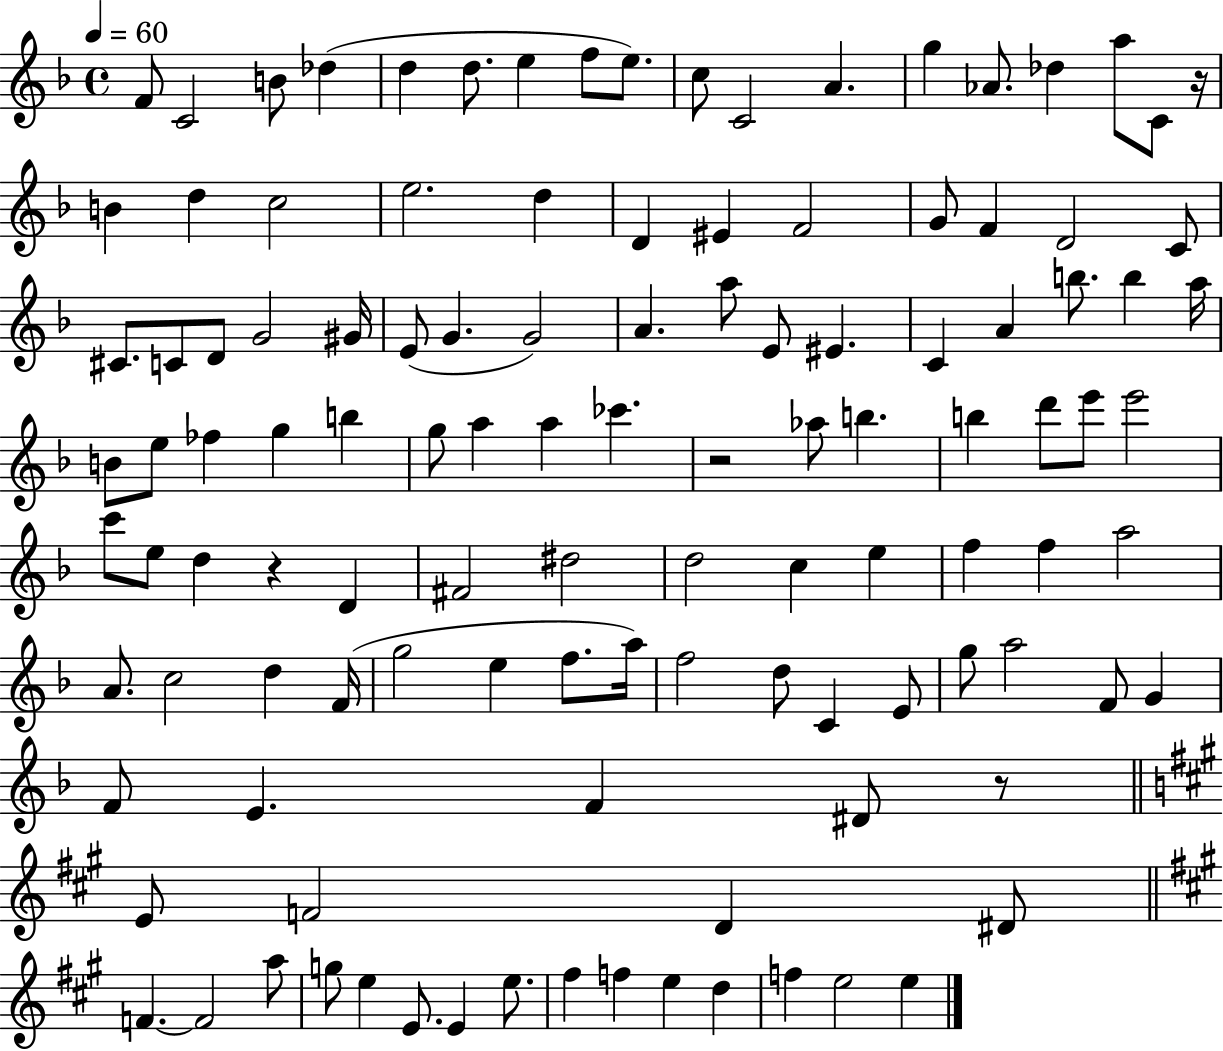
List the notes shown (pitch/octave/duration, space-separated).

F4/e C4/h B4/e Db5/q D5/q D5/e. E5/q F5/e E5/e. C5/e C4/h A4/q. G5/q Ab4/e. Db5/q A5/e C4/e R/s B4/q D5/q C5/h E5/h. D5/q D4/q E#4/q F4/h G4/e F4/q D4/h C4/e C#4/e. C4/e D4/e G4/h G#4/s E4/e G4/q. G4/h A4/q. A5/e E4/e E#4/q. C4/q A4/q B5/e. B5/q A5/s B4/e E5/e Fb5/q G5/q B5/q G5/e A5/q A5/q Cb6/q. R/h Ab5/e B5/q. B5/q D6/e E6/e E6/h C6/e E5/e D5/q R/q D4/q F#4/h D#5/h D5/h C5/q E5/q F5/q F5/q A5/h A4/e. C5/h D5/q F4/s G5/h E5/q F5/e. A5/s F5/h D5/e C4/q E4/e G5/e A5/h F4/e G4/q F4/e E4/q. F4/q D#4/e R/e E4/e F4/h D4/q D#4/e F4/q. F4/h A5/e G5/e E5/q E4/e. E4/q E5/e. F#5/q F5/q E5/q D5/q F5/q E5/h E5/q